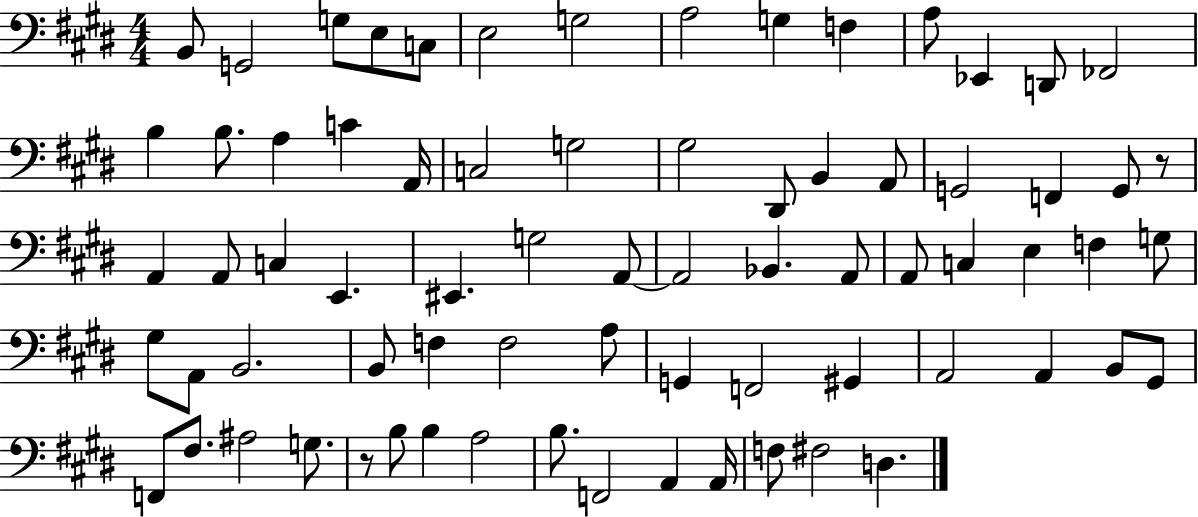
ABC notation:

X:1
T:
M:4/4
L:1/8
K:E clef=bass
B,, =G,,4 =G, E, =C, | E,4 =G,4 | A,4 =G,2 =F,2 | A, _E,,2 =D,, _F,,4 |
B,2 B,3/2 A,2 =C2 A,,/2 | =C,4 =G,4 | G,4 D,, B,,2 A,, | =G,,4 =F,,2 =G,, z |
A,,2 A,, =C,2 E,,3 | ^E,,3 =G,4 A,,- | A,,4 _B,,3 A,, | A,, =C,2 E,2 =F,2 =G, |
G, A,, B,,6 | B,, =F,2 =F,4 A, | =G,,2 =F,,4 ^G,,2 | A,,4 A,,2 B,, G,, |
=F,, ^F,3/2 ^A,4 =G,3/2 | z B, B,2 A,4 | B,3/2 =F,,4 A,,2 A,,/2 | =F, ^F,4 =D,3 |]